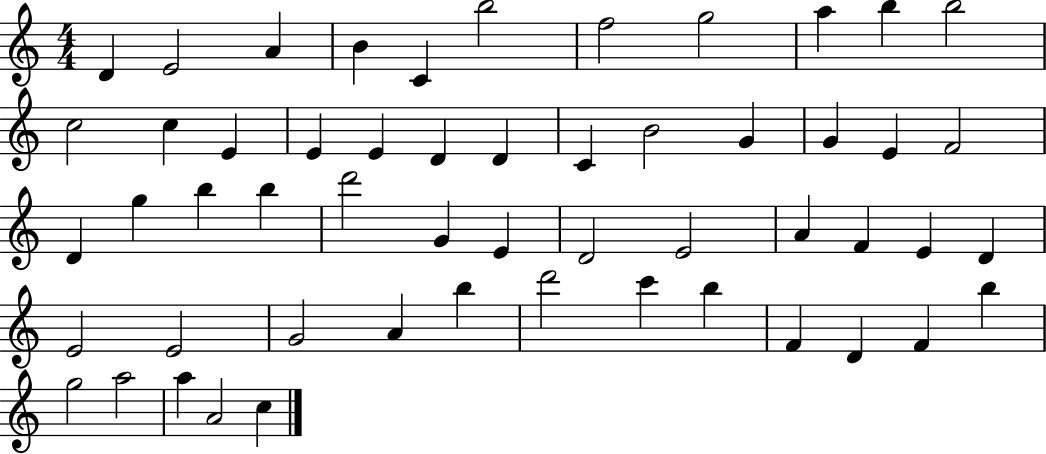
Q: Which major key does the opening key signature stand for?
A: C major